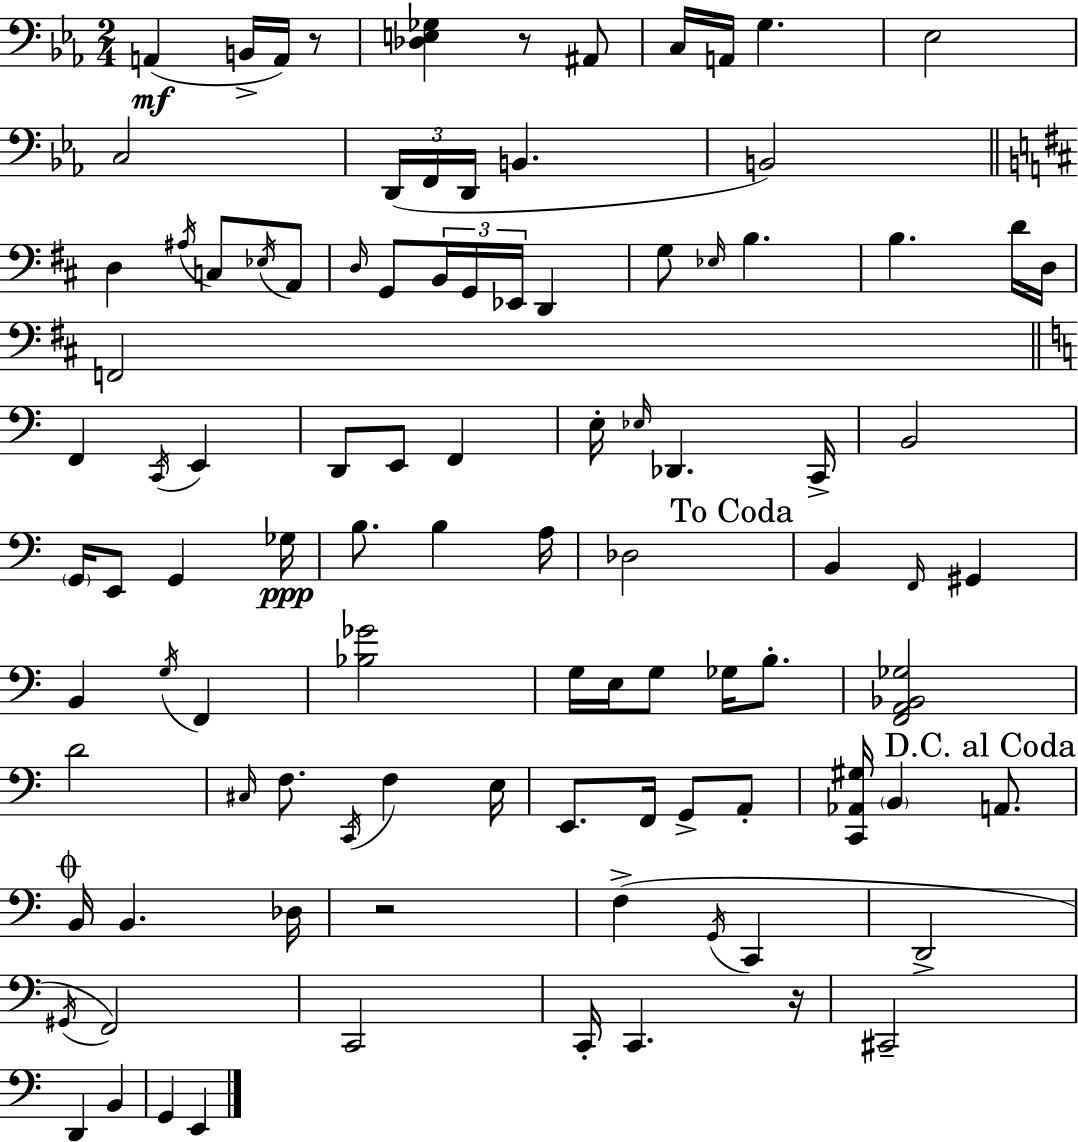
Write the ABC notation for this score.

X:1
T:
M:2/4
L:1/8
K:Eb clef=bass
(!mf!=A,,2 !accent!=B,,/2 =A,,/2) z | [_D,=E,_G,]2 z ^A,, | C,/2 =A,,/2 G,3 | E,4 |
C,4 | (3(D,,/2 F,,/2 D,,/2 =B,,3 | =B,,4) ||
K:Bm clef=bass
D,2 {/^A,/2} =C, {/_E,/2} =A,, | {D,/2} G,, (3B,,/2 G,,/2 _E,,/2 D,,2 | G, {_E,/2} B,3 | B,3 D/2 D,/2 |
=F,,4 ||
K:C clef=bass
F,,2 {/C,,/2} E,,2 | D,, E,, F,,2 | .E,/2 {_E,/2} _D,,3 !accent!C,,/2 | B,,4 |
G,,/2 E,, G,,2 !ppp!_G,/2 | B,3/2 B,2 A,/2 | _D,4 "^To Coda"| B,,2 {F,,/2} ^G,,2 |
B,,2 {/G,/2} F,,2 | [_B,_G]4 | G,/2 E,/2 G, _G,/2 .B,3/2 | [F,,A,,_B,,_G,]4 |
D4 | {^C,/2} F,3/2 {/=C,,/2} F,2 E,/2 | E,,3/2 F,,/2 !accent!G,, .A,, | [C,,_A,,^G,]/2 B,,2 =A,,3/2 "^D.C. al Coda"|
!coda!B,,/2 B,,3 _D,/2 | z4 | (!accent!F,2 {/G,,/2} C,,2 | !accent!D,,4 |
{/^G,,/2} F,,4) | C,,4 | .C,,/2 C,,3 z/2 | !tenuto!^C,,4 |
D,,2 B,,2 | G,,2 E,,2 |]